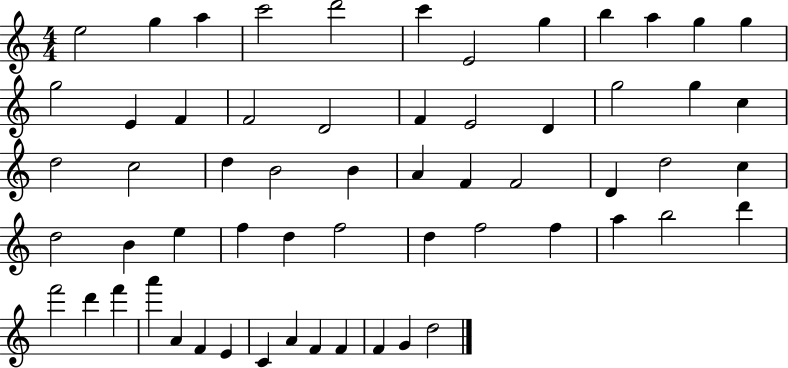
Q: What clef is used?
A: treble